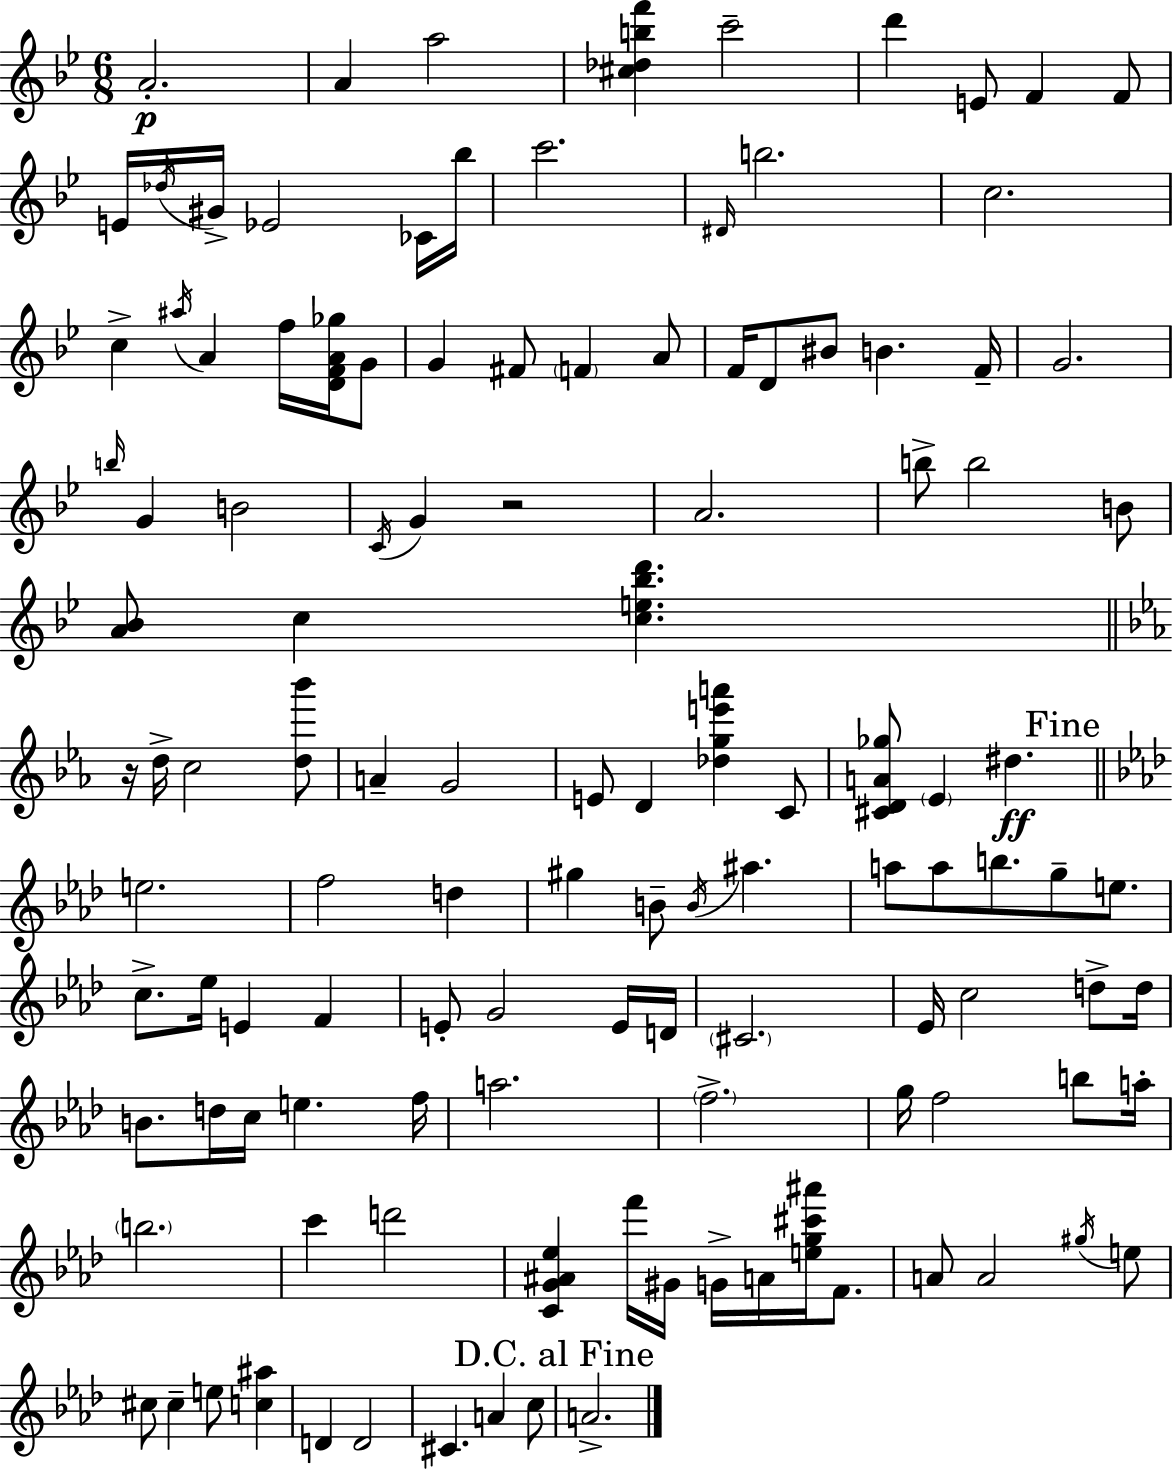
A4/h. A4/q A5/h [C#5,Db5,B5,F6]/q C6/h D6/q E4/e F4/q F4/e E4/s {Db5/s} G#4/s Eb4/h Cb4/s Bb5/s C6/h. {D#4/s} B5/h. C5/h. C5/q {A#5/s} A4/q F5/s [D4,F4,A4,Gb5]/s G4/e G4/q F#4/e F4/q A4/e F4/s D4/e B#4/e B4/q. F4/s G4/h. {B5/s} G4/q B4/h {C4/s} G4/q R/h A4/h. B5/e B5/h B4/e [A4,Bb4]/e C5/q [C5,E5,Bb5,D6]/q. R/s D5/s C5/h [D5,Bb6]/e A4/q G4/h E4/e D4/q [Db5,G5,E6,A6]/q C4/e [C#4,D4,A4,Gb5]/e Eb4/q D#5/q. E5/h. F5/h D5/q G#5/q B4/e {B4/s} A#5/q. A5/e A5/e B5/e. G5/e E5/e. C5/e. Eb5/s E4/q F4/q E4/e G4/h E4/s D4/s C#4/h. Eb4/s C5/h D5/e D5/s B4/e. D5/s C5/s E5/q. F5/s A5/h. F5/h. G5/s F5/h B5/e A5/s B5/h. C6/q D6/h [C4,G4,A#4,Eb5]/q F6/s G#4/s G4/s A4/s [E5,G5,C#6,A#6]/s F4/e. A4/e A4/h {G#5/s} E5/e C#5/e C#5/q E5/e [C5,A#5]/q D4/q D4/h C#4/q. A4/q C5/e A4/h.